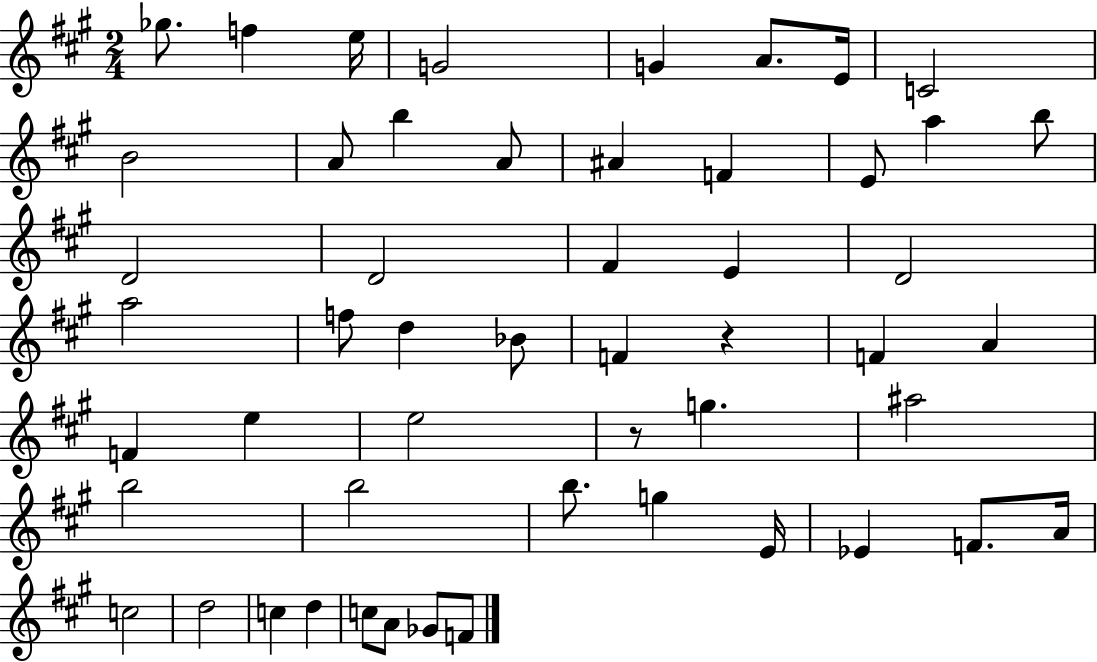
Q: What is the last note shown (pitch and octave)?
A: F4